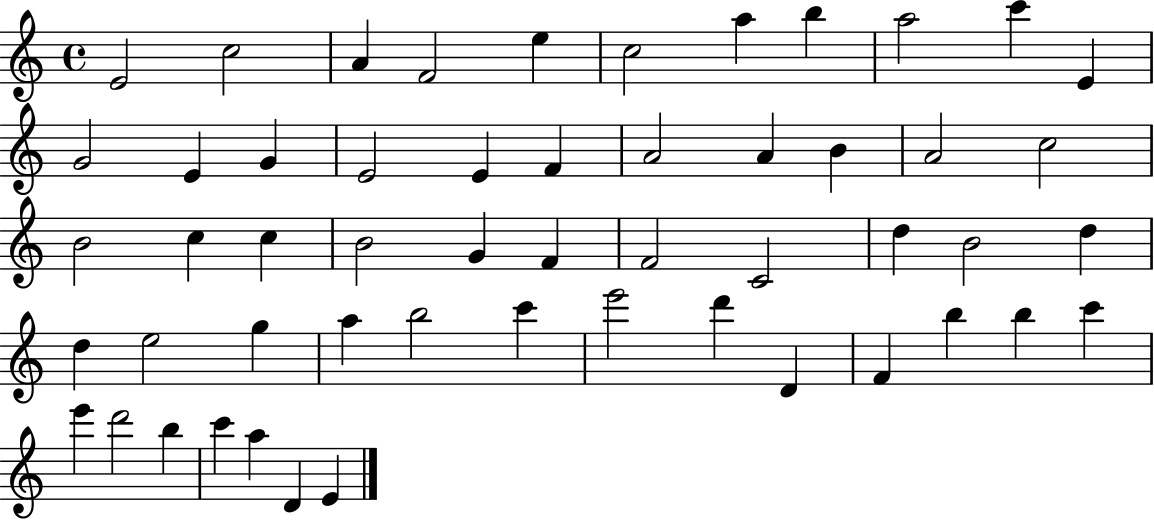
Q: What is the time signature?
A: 4/4